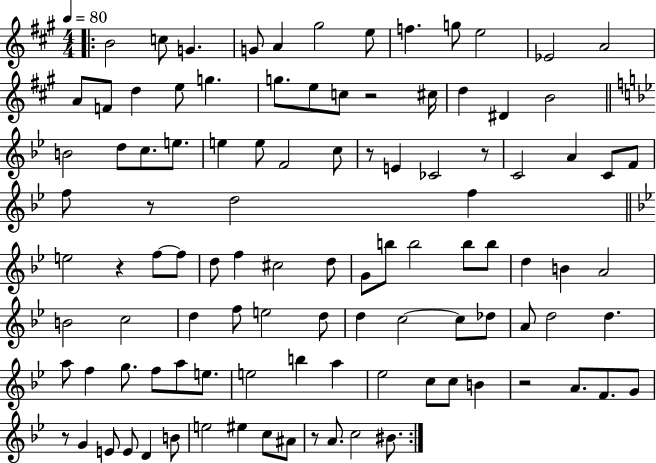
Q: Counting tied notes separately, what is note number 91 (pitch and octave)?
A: E5